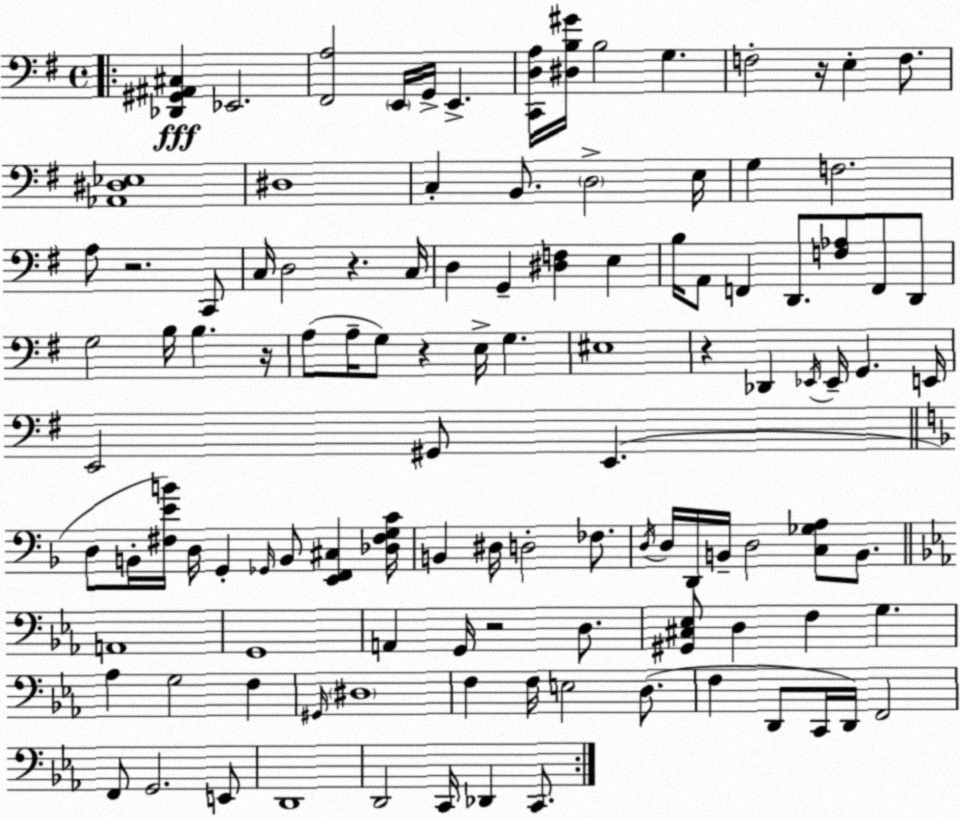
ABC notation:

X:1
T:
M:C
L:1/8
K:Em clef=bass
|: !fff![_D,,^G,,^A,,^C,]2 _E,,6 | [F,,A,]4 E,,/2 !accent!G,,/2 !accent!E,,3 | [C,,D,A,]/2 [^D,B,^G]/2 B,4 =G,3 | .=F,4 z/2 .E,2 =F,3/2 |
[_A,,^D,_E,]8 | ^D,8 | .C,2 B,,3/2 !accent!D,4 E,/2 | G,2 =F,6 |
A, z6 C,, | C,/2 D,4 z3 C,/2 | D,2 !tenuto!G,,2 [^D,=F,]2 E,2 | B,/2 A,, =F,,2 D,,3/2 [=F,_A,] =F,, D,, |
G,4 B,/2 B,3 z/2 | (A, !tenuto!A,/2 G,) z2 !accent!E,/2 G,3 | ^E,8 | z2 _D,,2 {/_E,,/2} !tenuto!_E,,/2 G,,3 =E,,/2 |
E,,4 ^G,, (E,,3 ||
K:F clef=bass
D, .=B,,/2 [^F,E=B]/2) D,/2 .G,,2 {_G,,/2} =B,, [E,,=F,,^C,]2 [_D,^F,=G,=C]/2 | =B,,2 ^D,/2 .=D,4 _F,3/2 | {/D,/2} D,/2 D,,/2 !tenuto!=B,,/2 D,4 [C,_G,A,] =B,,3/2 ||
K:Eb clef=bass
=A,,8 | G,,8 | =A,,2 G,,/2 z4 D,3/2 | [^G,,^C,E,] D,2 F,2 =G,3 |
A,2 G,4 F,2 | {^G,,/2} ^D,8 | F,2 F,/2 =E,4 (D,3/2 | F,2 D,, C,,/2 D,,/2) F,,4 |
F,, G,,6 =E,, | D,,8 | D,,4 C,,/2 _D,,2 C,,3/2 :|